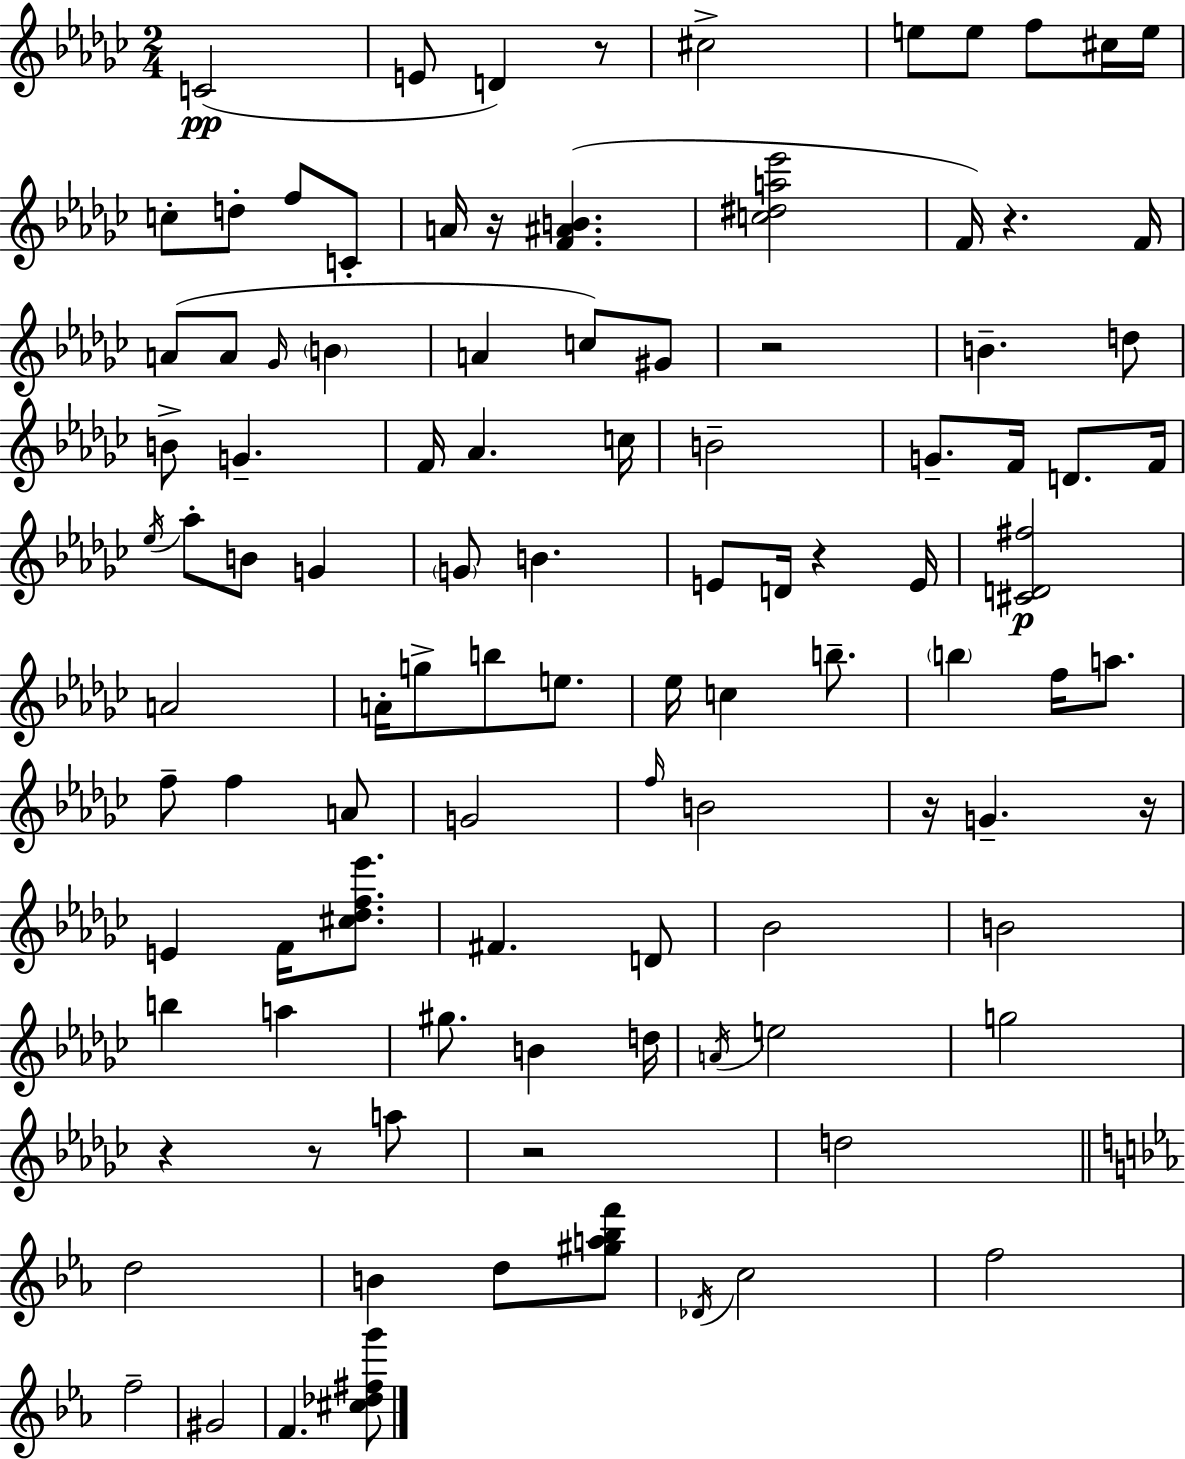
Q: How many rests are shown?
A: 10